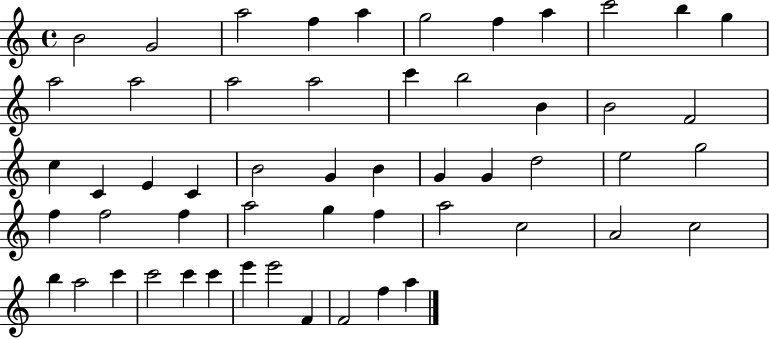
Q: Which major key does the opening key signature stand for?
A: C major